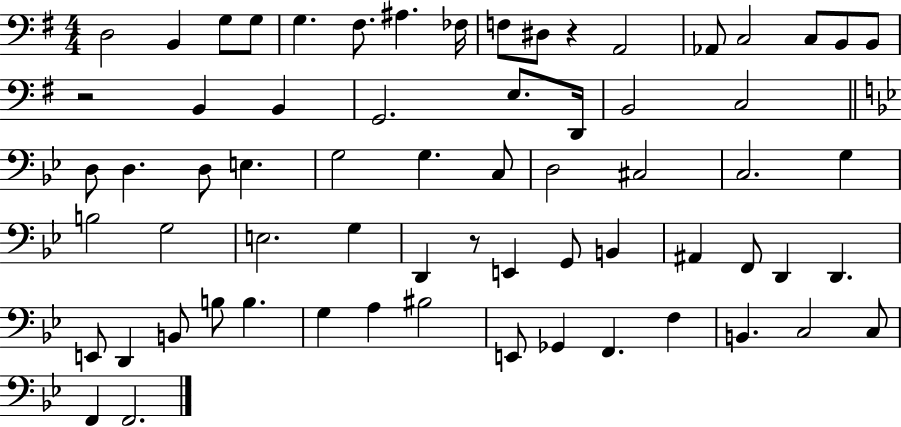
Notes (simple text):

D3/h B2/q G3/e G3/e G3/q. F#3/e. A#3/q. Fb3/s F3/e D#3/e R/q A2/h Ab2/e C3/h C3/e B2/e B2/e R/h B2/q B2/q G2/h. E3/e. D2/s B2/h C3/h D3/e D3/q. D3/e E3/q. G3/h G3/q. C3/e D3/h C#3/h C3/h. G3/q B3/h G3/h E3/h. G3/q D2/q R/e E2/q G2/e B2/q A#2/q F2/e D2/q D2/q. E2/e D2/q B2/e B3/e B3/q. G3/q A3/q B#3/h E2/e Gb2/q F2/q. F3/q B2/q. C3/h C3/e F2/q F2/h.